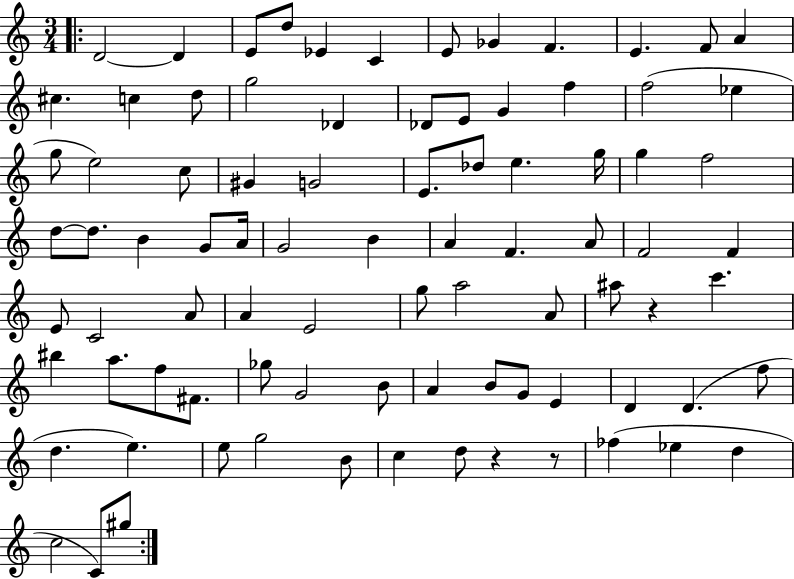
{
  \clef treble
  \numericTimeSignature
  \time 3/4
  \key c \major
  \repeat volta 2 { \bar ".|:" d'2~ d'4 | e'8 d''8 ees'4 c'4 | e'8 ges'4 f'4. | e'4. f'8 a'4 | \break cis''4. c''4 d''8 | g''2 des'4 | des'8 e'8 g'4 f''4 | f''2( ees''4 | \break g''8 e''2) c''8 | gis'4 g'2 | e'8. des''8 e''4. g''16 | g''4 f''2 | \break d''8~ d''8. b'4 g'8 a'16 | g'2 b'4 | a'4 f'4. a'8 | f'2 f'4 | \break e'8 c'2 a'8 | a'4 e'2 | g''8 a''2 a'8 | ais''8 r4 c'''4. | \break bis''4 a''8. f''8 fis'8. | ges''8 g'2 b'8 | a'4 b'8 g'8 e'4 | d'4 d'4.( f''8 | \break d''4. e''4.) | e''8 g''2 b'8 | c''4 d''8 r4 r8 | fes''4( ees''4 d''4 | \break c''2 c'8) gis''8 | }
}